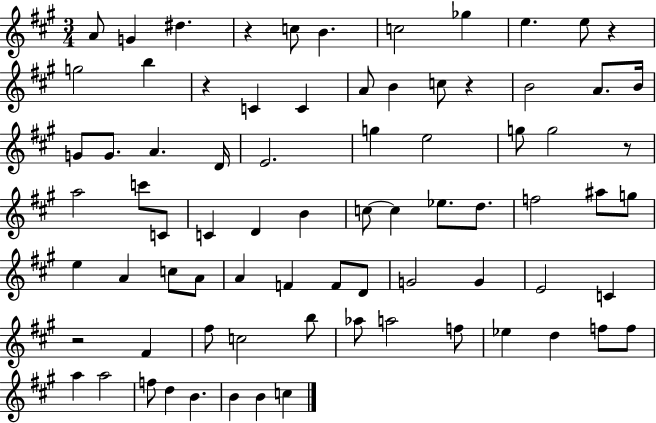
X:1
T:
M:3/4
L:1/8
K:A
A =G2 ^d3 | z2 =c B3 | =c4 _g2 | e3 e z2 |
=g4 b2 | z2 =C2 =C2 | A B2 =c z2 | B4 A3/2 B/2 |
=G =G3/2 A3 D/2 | E6 | =g2 e4 | =g =g4 z |
a4 =c' =C | =C2 D2 B2 | =c- =c2 _e3/2 d3/2 | =f4 ^a =g |
e2 A2 =c A | A2 =F2 =F D | =G4 =G2 | E4 =C2 |
z4 F2 | f =c4 b | _a =a4 =f | _e2 d2 =f =f |
a2 a4 | =f d2 B3 | B2 B2 =c2 |]